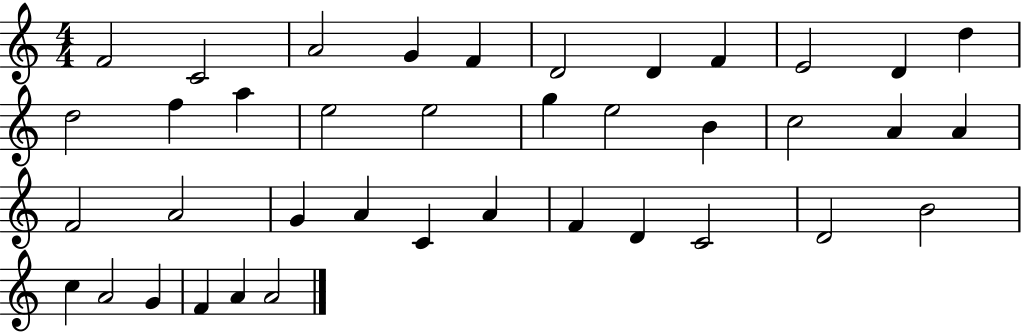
F4/h C4/h A4/h G4/q F4/q D4/h D4/q F4/q E4/h D4/q D5/q D5/h F5/q A5/q E5/h E5/h G5/q E5/h B4/q C5/h A4/q A4/q F4/h A4/h G4/q A4/q C4/q A4/q F4/q D4/q C4/h D4/h B4/h C5/q A4/h G4/q F4/q A4/q A4/h